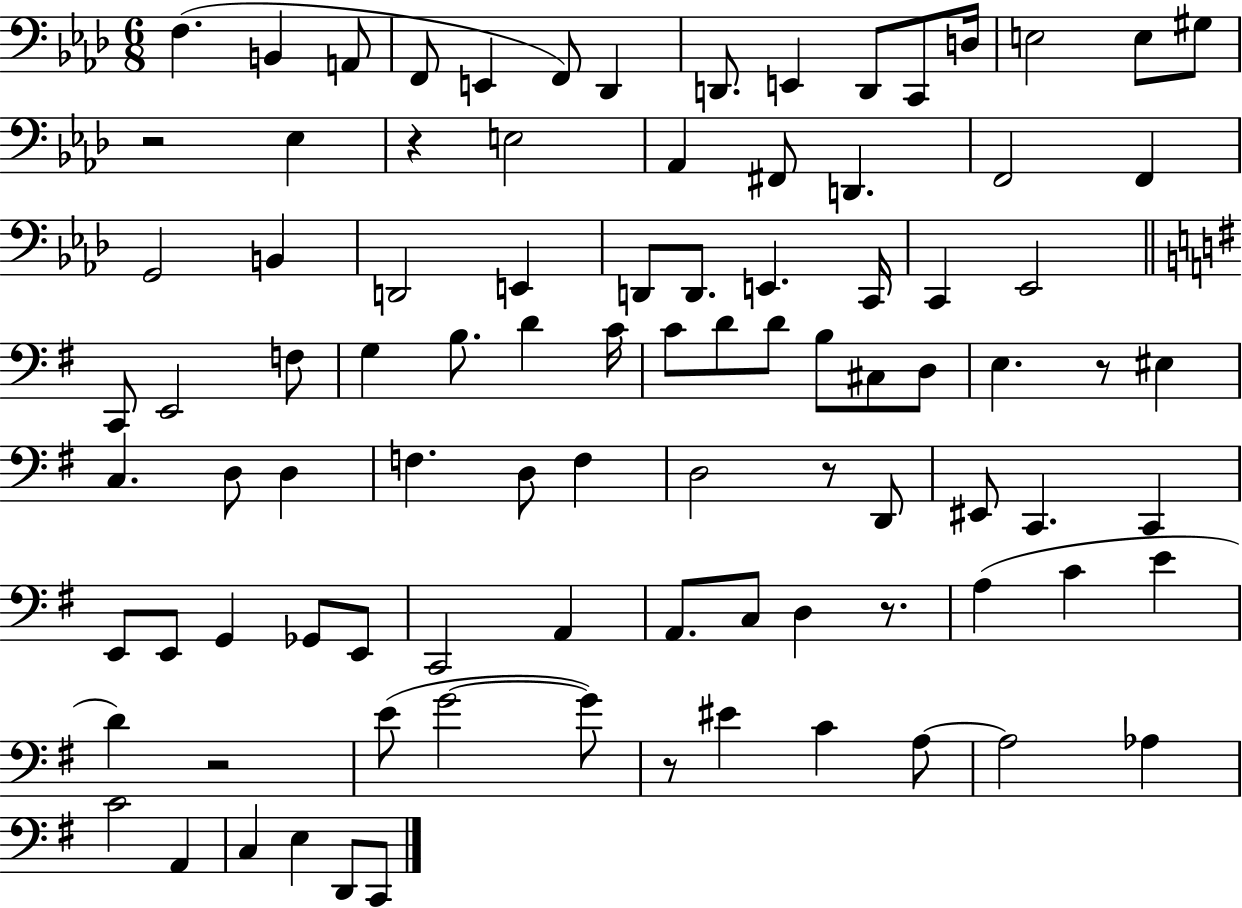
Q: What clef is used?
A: bass